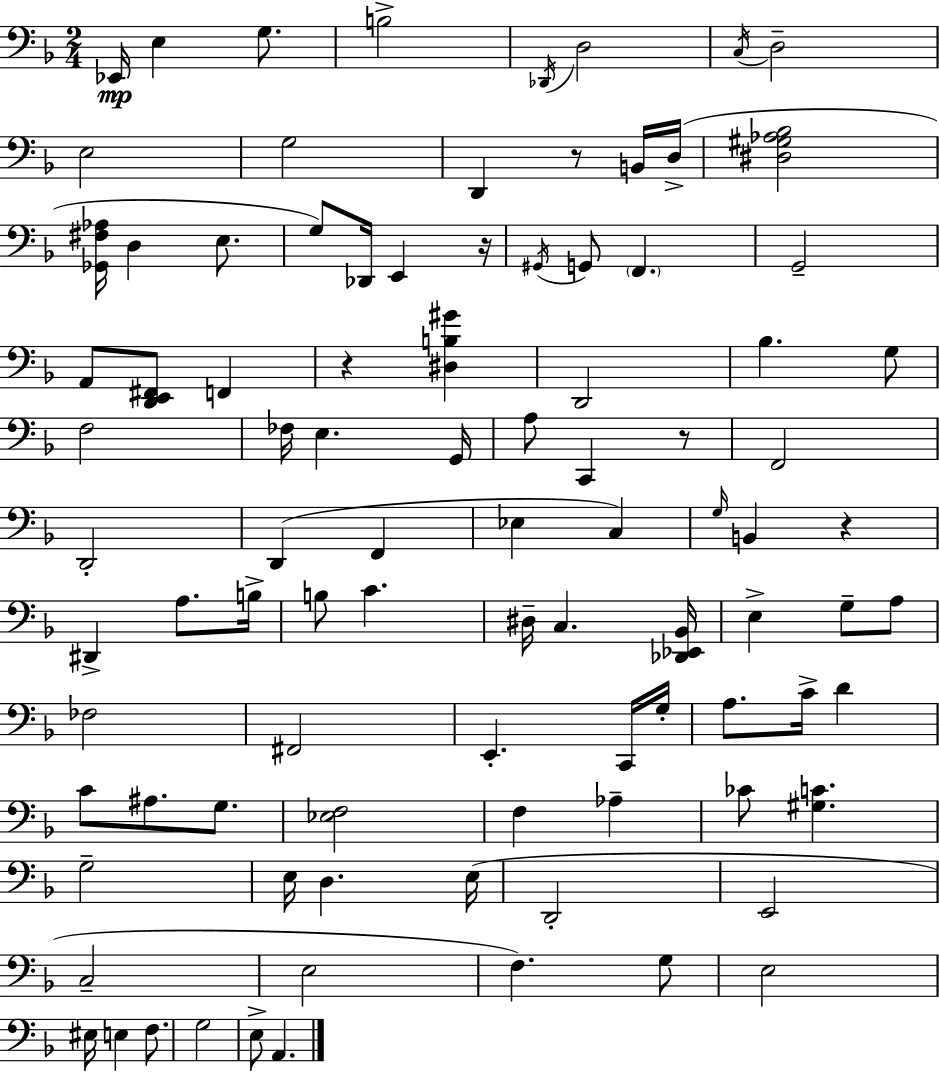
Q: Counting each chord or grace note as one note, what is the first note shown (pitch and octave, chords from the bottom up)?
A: Eb2